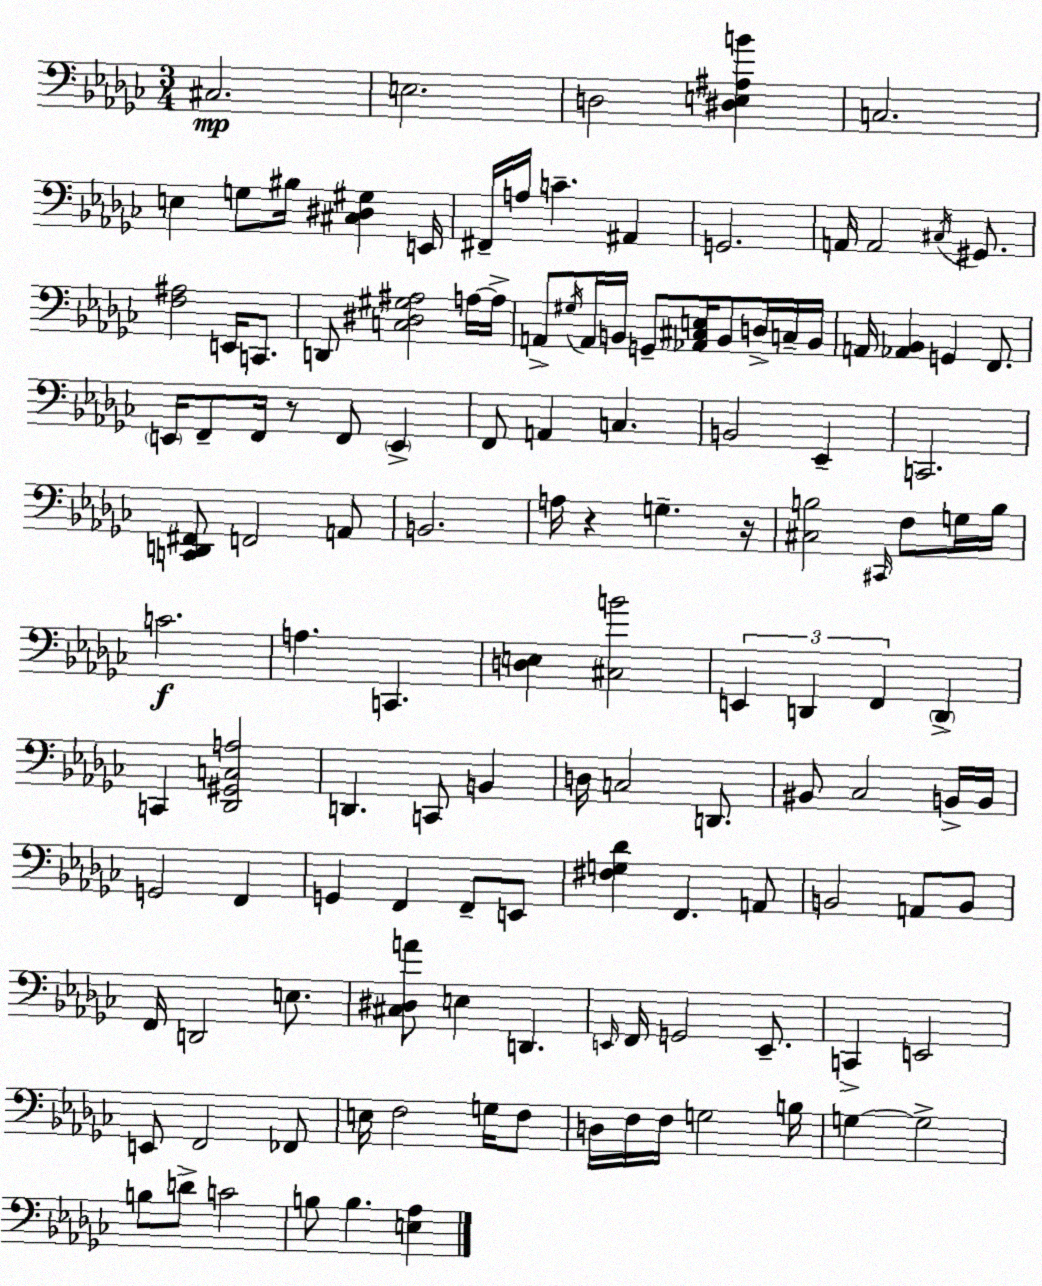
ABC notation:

X:1
T:
M:3/4
L:1/8
K:Ebm clef=bass
!mp!^C,6 | =E,6 | =D,4 [^D,=E,^A,=B]2 | =C,6 |
=E,2 =G, ^B,/2 [^C,^D,^G,]2 =E,,/2 | !tenuto!^F,,/2 =A,/2 !tenuto!=C3 ^A,,2 | =G,,6 | =A,,/2 =A,,4 {/^C,/2} ^G,,3/2 |
[F,^A,]4 =E,,/2 =C,,3/2 | =D,, [=C,^D,^G,^A,]4 =A,/2- !accent!=A,/2 | !accent!=A,, {/^G,/2} =A,,/2 =B,,/2 !tenuto!=G,, [_A,,^C,=E,]/2 =B,, !accent!=D,/2 !tenuto!=C,/2 =B,,/2 | =A,,/2 [_A,,B,,]2 =G,,2 F,,3/2 |
=E,,/2 !tenuto!F,, F,,/2 z F,, !accent!=E,,2 | F,, =A,,2 =C,3 | =B,,4 !tenuto!E,,2 | =C,,6 |
[=C,,=D,,^F,,] =F,,4 =A,, | =B,,6 | =A,/2 z2 !tenuto!=G,3 z/2 | [^C,=B,]4 {^C,,/2} F, =G,/2 =B,/2 |
!f!=C6 | =A,3 =C,,3 | [=D,=E,]2 [^C,=B]4 | (3=E,,2 =D,,2 F,,2 !accent!=D,,2 |
=C,,2 [D,,^G,,=C,=A,]4 | =D,,3 =C,, =B,,2 | =D,/2 =C,4 =D,,3/2 | ^B,, C,4 !accent!=B,,/2 =B,,/2 |
=G,,4 F,,2 | =G,,2 F,,2 !tenuto!F,, =E,, | [^F,=G,D]2 =F,,3 =A,, | =B,,4 =A,, =B,, |
F,,/2 =D,,4 =E,3/2 | [^C,^D,=A] =E,2 =D,,3 | {=E,,/2} F,,/2 =G,,4 !tenuto!=E,,3/2 | !accent!=C,,2 =E,,4 |
=E,, F,,4 _F,, | =E,/2 F,4 =G,/2 F, | =D,/2 F,/2 F,/2 =G,4 =B,/2 | =G,2- !accent!=G,4 |
=B, !accent!=D =C4 | =B, =B,3 [=E,A,]2 |]